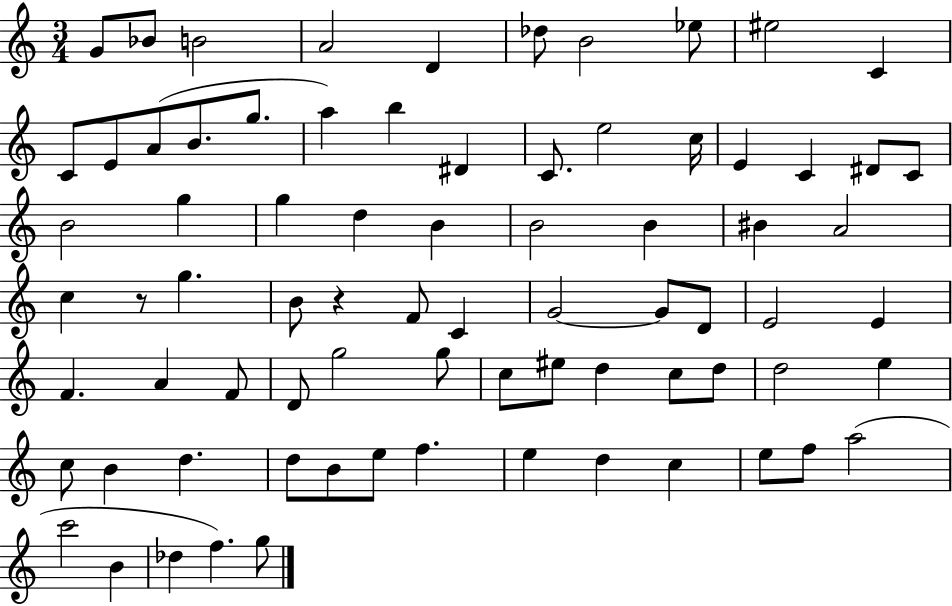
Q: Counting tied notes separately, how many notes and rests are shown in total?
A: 77